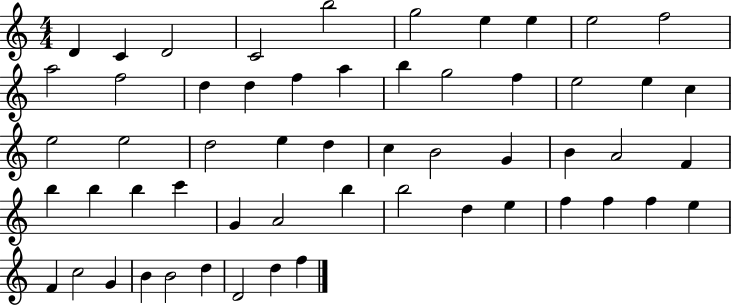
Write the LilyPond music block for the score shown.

{
  \clef treble
  \numericTimeSignature
  \time 4/4
  \key c \major
  d'4 c'4 d'2 | c'2 b''2 | g''2 e''4 e''4 | e''2 f''2 | \break a''2 f''2 | d''4 d''4 f''4 a''4 | b''4 g''2 f''4 | e''2 e''4 c''4 | \break e''2 e''2 | d''2 e''4 d''4 | c''4 b'2 g'4 | b'4 a'2 f'4 | \break b''4 b''4 b''4 c'''4 | g'4 a'2 b''4 | b''2 d''4 e''4 | f''4 f''4 f''4 e''4 | \break f'4 c''2 g'4 | b'4 b'2 d''4 | d'2 d''4 f''4 | \bar "|."
}